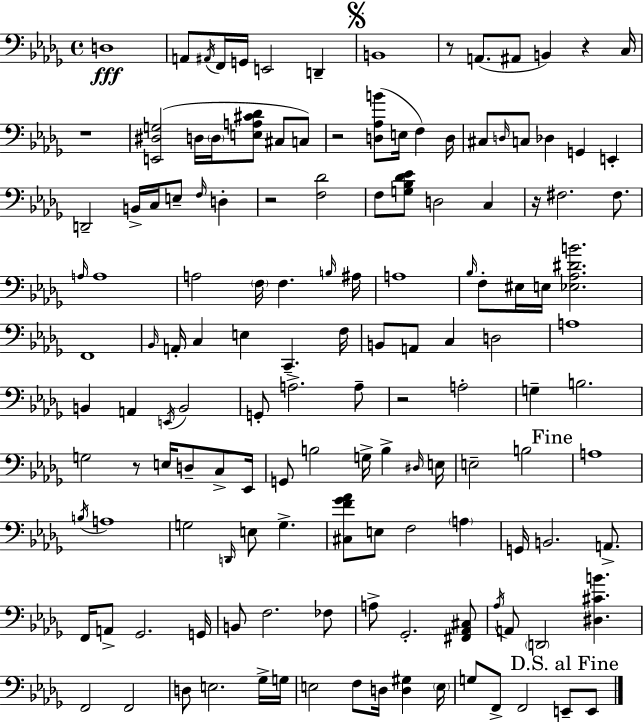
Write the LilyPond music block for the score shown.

{
  \clef bass
  \time 4/4
  \defaultTimeSignature
  \key bes \minor
  d1\fff | a,8 \acciaccatura { ais,16 } f,16 g,16 e,2 d,4-- | \mark \markup { \musicglyph "scripts.segno" } b,1 | r8 a,8.( ais,8 b,4) r4 c16 | \break r1 | <e, dis g>2( d16 \parenthesize d16 <e a cis' des'>8 cis8 c8) | r2 <d aes b'>8( e16 f4) d16 | cis8 \grace { d16 } c8 des4 g,4 e,4-. | \break d,2-- b,16-> c16 e8-- \grace { f16 } d4-. | r2 <f des'>2 | f8 <g bes des' ees'>8 d2 c4 | r16 fis2. fis8. | \break \grace { a16 } a1 | a2 \parenthesize f16 f4. \grace { b16 } ais16 | a1 | \grace { bes16 } f8-. eis16 e16 <ees aes dis' b'>2. | \break f,1 | \grace { bes,16 } a,16-. c4 e4 c,4.-- f16 | b,8 a,8 c4 d2 | a1 | \break b,4 a,4 \acciaccatura { e,16 } b,2 | g,8-. a2.-> a8-- | r2 a2-. | g4-- b2. | \break g2 r8 e16 d8-- c8-> ees,16 | g,8 b2 g16-> b4-> \grace { dis16 } e16 | e2-- b2 | \once \override Score.RehearsalMark.break-visibility = #begin-of-line-invisible \once \override Score.RehearsalMark.self-alignment-X = #RIGHT \mark "Fine" a1 | \break \acciaccatura { b16 } a1 | g2 \grace { d,16 } e8 g4.-> | <cis f' ges' aes'>8 e8 f2 \parenthesize a4 | g,16 b,2. a,8.-> | \break f,16 a,8-> ges,2. g,16 | b,8 f2. fes8 | a8-> ges,2.-. <fis, aes, cis>8 | \acciaccatura { aes16 } a,8 \parenthesize d,2 <dis cis' b'>4. | \break f,2 f,2 | d8 e2. ges16-> g16 | e2 f8 d16 <d gis>4 \parenthesize e16 | g8 f,8-> f,2 e,8-- e,8 | \break \once \override Score.RehearsalMark.break-visibility = #begin-of-line-invisible \once \override Score.RehearsalMark.self-alignment-X = #RIGHT \mark "D.S. al Fine" \bar "|."
}